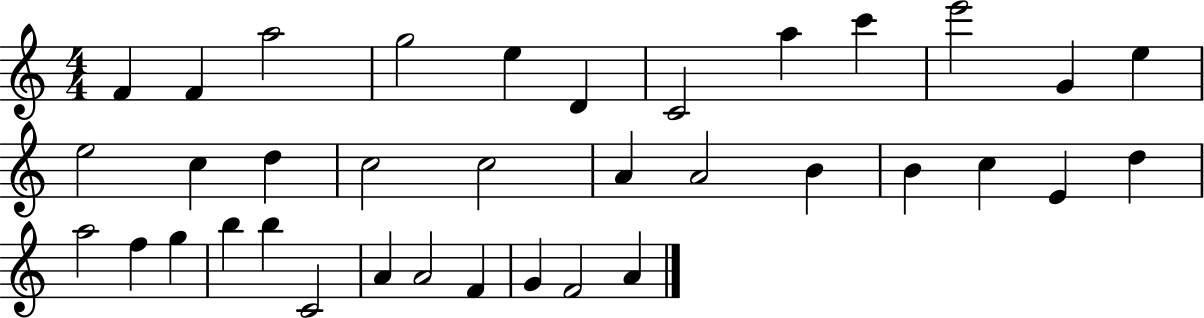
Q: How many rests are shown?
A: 0